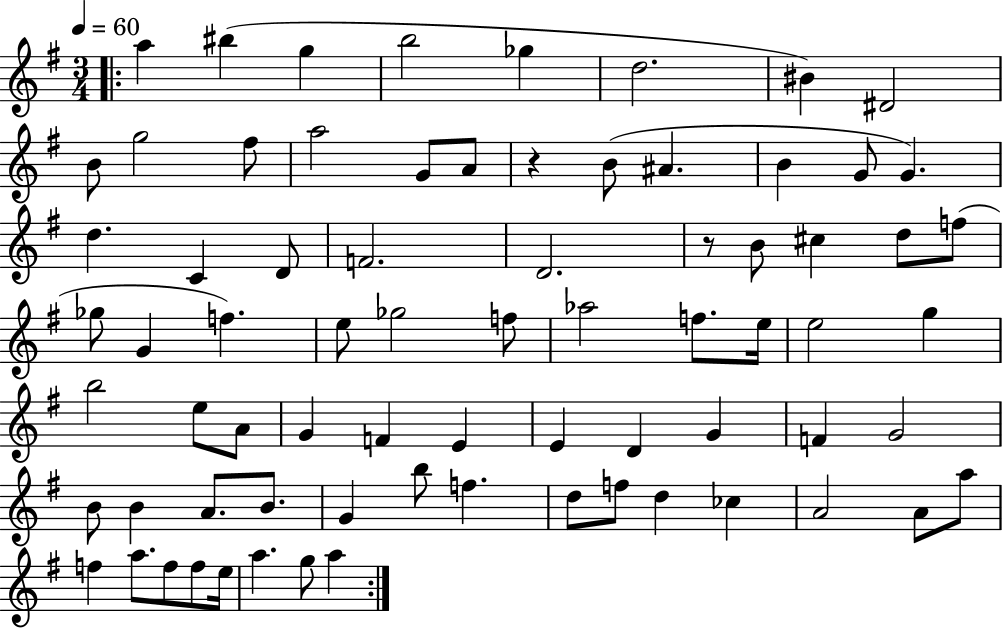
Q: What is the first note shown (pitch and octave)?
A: A5